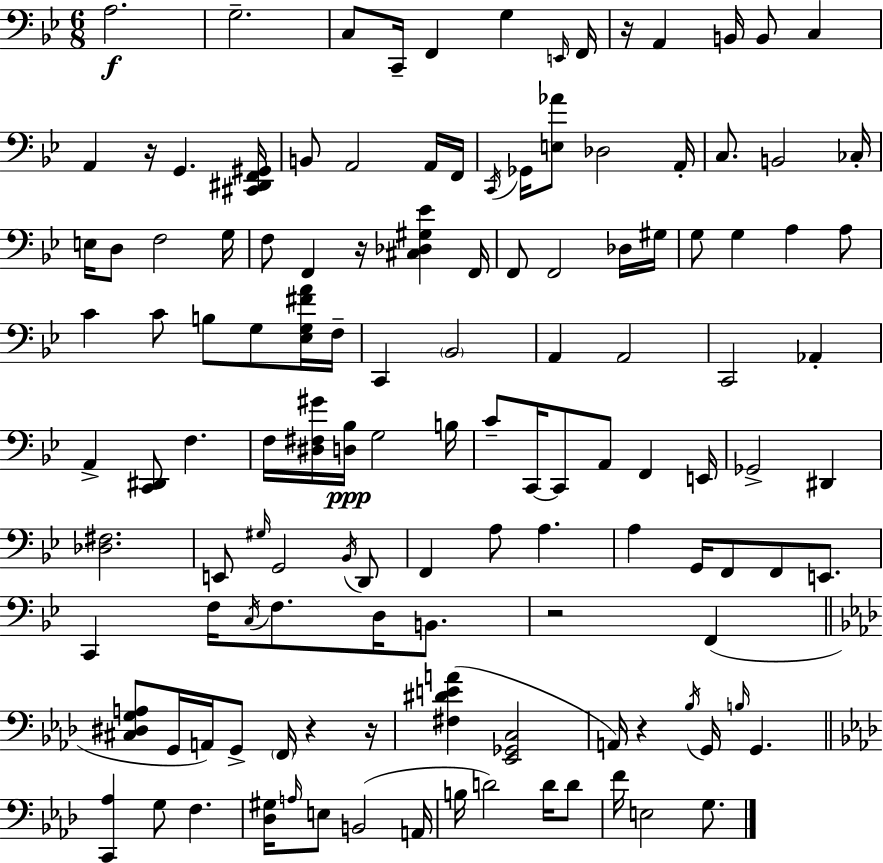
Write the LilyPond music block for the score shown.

{
  \clef bass
  \numericTimeSignature
  \time 6/8
  \key g \minor
  a2.\f | g2.-- | c8 c,16-- f,4 g4 \grace { e,16 } f,16 | r16 a,4 b,16 b,8 c4 | \break a,4 r16 g,4. <cis, dis, f, gis,>16 | b,8 a,2 a,16 f,16 | \acciaccatura { c,16 } ges,16 <e aes'>8 des2 a,16-. | c8. b,2 ces16-. | \break e16 d8 f2 g16 | f8 f,4 r16 <cis des gis ees'>4 f,16 | f,8 f,2 des16 gis16 | g8 g4 a4 a8 | \break c'4 c'8 b8 g8 <ees g fis' a'>16 f16-- | c,4 \parenthesize bes,2 | a,4 a,2 | c,2 aes,4-. | \break a,4-> <c, dis,>8 f4. | f16 <dis fis gis'>16 <d bes>16\ppp g2 b16 | c'8-- c,16~ c,8 a,8 f,4 e,16 | ges,2-> dis,4 | \break <des fis>2. | e,8 \grace { gis16 } g,2 \acciaccatura { bes,16 } d,8 | f,4 a8 a4. | a4 g,16 f,8 f,8 e,8. | \break c,4 f16 \acciaccatura { c16 } f8. d16 b,8. | r2 f,4( | \bar "||" \break \key aes \major <cis dis g a>8 g,16 a,16) g,8-> \parenthesize f,16 r4 r16 | <fis dis' e' a'>4( <ees, ges, c>2 | a,16) r4 \acciaccatura { bes16 } g,16 \grace { b16 } g,4. | \bar "||" \break \key aes \major <c, aes>4 g8 f4. | <des gis>16 \grace { a16 } e8 b,2( a,16 | b16 d'2) d'16 d'8 | f'16 e2 g8. | \break \bar "|."
}